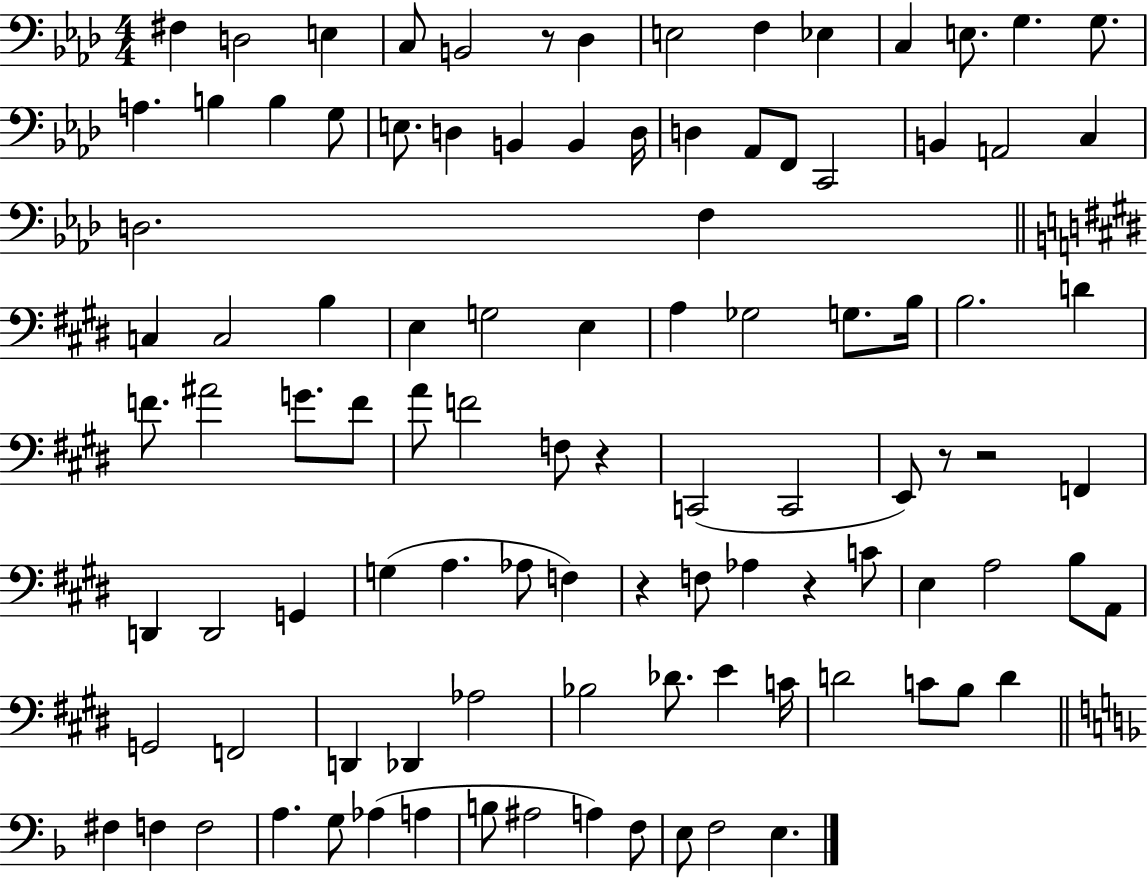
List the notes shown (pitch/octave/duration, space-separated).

F#3/q D3/h E3/q C3/e B2/h R/e Db3/q E3/h F3/q Eb3/q C3/q E3/e. G3/q. G3/e. A3/q. B3/q B3/q G3/e E3/e. D3/q B2/q B2/q D3/s D3/q Ab2/e F2/e C2/h B2/q A2/h C3/q D3/h. F3/q C3/q C3/h B3/q E3/q G3/h E3/q A3/q Gb3/h G3/e. B3/s B3/h. D4/q F4/e. A#4/h G4/e. F4/e A4/e F4/h F3/e R/q C2/h C2/h E2/e R/e R/h F2/q D2/q D2/h G2/q G3/q A3/q. Ab3/e F3/q R/q F3/e Ab3/q R/q C4/e E3/q A3/h B3/e A2/e G2/h F2/h D2/q Db2/q Ab3/h Bb3/h Db4/e. E4/q C4/s D4/h C4/e B3/e D4/q F#3/q F3/q F3/h A3/q. G3/e Ab3/q A3/q B3/e A#3/h A3/q F3/e E3/e F3/h E3/q.